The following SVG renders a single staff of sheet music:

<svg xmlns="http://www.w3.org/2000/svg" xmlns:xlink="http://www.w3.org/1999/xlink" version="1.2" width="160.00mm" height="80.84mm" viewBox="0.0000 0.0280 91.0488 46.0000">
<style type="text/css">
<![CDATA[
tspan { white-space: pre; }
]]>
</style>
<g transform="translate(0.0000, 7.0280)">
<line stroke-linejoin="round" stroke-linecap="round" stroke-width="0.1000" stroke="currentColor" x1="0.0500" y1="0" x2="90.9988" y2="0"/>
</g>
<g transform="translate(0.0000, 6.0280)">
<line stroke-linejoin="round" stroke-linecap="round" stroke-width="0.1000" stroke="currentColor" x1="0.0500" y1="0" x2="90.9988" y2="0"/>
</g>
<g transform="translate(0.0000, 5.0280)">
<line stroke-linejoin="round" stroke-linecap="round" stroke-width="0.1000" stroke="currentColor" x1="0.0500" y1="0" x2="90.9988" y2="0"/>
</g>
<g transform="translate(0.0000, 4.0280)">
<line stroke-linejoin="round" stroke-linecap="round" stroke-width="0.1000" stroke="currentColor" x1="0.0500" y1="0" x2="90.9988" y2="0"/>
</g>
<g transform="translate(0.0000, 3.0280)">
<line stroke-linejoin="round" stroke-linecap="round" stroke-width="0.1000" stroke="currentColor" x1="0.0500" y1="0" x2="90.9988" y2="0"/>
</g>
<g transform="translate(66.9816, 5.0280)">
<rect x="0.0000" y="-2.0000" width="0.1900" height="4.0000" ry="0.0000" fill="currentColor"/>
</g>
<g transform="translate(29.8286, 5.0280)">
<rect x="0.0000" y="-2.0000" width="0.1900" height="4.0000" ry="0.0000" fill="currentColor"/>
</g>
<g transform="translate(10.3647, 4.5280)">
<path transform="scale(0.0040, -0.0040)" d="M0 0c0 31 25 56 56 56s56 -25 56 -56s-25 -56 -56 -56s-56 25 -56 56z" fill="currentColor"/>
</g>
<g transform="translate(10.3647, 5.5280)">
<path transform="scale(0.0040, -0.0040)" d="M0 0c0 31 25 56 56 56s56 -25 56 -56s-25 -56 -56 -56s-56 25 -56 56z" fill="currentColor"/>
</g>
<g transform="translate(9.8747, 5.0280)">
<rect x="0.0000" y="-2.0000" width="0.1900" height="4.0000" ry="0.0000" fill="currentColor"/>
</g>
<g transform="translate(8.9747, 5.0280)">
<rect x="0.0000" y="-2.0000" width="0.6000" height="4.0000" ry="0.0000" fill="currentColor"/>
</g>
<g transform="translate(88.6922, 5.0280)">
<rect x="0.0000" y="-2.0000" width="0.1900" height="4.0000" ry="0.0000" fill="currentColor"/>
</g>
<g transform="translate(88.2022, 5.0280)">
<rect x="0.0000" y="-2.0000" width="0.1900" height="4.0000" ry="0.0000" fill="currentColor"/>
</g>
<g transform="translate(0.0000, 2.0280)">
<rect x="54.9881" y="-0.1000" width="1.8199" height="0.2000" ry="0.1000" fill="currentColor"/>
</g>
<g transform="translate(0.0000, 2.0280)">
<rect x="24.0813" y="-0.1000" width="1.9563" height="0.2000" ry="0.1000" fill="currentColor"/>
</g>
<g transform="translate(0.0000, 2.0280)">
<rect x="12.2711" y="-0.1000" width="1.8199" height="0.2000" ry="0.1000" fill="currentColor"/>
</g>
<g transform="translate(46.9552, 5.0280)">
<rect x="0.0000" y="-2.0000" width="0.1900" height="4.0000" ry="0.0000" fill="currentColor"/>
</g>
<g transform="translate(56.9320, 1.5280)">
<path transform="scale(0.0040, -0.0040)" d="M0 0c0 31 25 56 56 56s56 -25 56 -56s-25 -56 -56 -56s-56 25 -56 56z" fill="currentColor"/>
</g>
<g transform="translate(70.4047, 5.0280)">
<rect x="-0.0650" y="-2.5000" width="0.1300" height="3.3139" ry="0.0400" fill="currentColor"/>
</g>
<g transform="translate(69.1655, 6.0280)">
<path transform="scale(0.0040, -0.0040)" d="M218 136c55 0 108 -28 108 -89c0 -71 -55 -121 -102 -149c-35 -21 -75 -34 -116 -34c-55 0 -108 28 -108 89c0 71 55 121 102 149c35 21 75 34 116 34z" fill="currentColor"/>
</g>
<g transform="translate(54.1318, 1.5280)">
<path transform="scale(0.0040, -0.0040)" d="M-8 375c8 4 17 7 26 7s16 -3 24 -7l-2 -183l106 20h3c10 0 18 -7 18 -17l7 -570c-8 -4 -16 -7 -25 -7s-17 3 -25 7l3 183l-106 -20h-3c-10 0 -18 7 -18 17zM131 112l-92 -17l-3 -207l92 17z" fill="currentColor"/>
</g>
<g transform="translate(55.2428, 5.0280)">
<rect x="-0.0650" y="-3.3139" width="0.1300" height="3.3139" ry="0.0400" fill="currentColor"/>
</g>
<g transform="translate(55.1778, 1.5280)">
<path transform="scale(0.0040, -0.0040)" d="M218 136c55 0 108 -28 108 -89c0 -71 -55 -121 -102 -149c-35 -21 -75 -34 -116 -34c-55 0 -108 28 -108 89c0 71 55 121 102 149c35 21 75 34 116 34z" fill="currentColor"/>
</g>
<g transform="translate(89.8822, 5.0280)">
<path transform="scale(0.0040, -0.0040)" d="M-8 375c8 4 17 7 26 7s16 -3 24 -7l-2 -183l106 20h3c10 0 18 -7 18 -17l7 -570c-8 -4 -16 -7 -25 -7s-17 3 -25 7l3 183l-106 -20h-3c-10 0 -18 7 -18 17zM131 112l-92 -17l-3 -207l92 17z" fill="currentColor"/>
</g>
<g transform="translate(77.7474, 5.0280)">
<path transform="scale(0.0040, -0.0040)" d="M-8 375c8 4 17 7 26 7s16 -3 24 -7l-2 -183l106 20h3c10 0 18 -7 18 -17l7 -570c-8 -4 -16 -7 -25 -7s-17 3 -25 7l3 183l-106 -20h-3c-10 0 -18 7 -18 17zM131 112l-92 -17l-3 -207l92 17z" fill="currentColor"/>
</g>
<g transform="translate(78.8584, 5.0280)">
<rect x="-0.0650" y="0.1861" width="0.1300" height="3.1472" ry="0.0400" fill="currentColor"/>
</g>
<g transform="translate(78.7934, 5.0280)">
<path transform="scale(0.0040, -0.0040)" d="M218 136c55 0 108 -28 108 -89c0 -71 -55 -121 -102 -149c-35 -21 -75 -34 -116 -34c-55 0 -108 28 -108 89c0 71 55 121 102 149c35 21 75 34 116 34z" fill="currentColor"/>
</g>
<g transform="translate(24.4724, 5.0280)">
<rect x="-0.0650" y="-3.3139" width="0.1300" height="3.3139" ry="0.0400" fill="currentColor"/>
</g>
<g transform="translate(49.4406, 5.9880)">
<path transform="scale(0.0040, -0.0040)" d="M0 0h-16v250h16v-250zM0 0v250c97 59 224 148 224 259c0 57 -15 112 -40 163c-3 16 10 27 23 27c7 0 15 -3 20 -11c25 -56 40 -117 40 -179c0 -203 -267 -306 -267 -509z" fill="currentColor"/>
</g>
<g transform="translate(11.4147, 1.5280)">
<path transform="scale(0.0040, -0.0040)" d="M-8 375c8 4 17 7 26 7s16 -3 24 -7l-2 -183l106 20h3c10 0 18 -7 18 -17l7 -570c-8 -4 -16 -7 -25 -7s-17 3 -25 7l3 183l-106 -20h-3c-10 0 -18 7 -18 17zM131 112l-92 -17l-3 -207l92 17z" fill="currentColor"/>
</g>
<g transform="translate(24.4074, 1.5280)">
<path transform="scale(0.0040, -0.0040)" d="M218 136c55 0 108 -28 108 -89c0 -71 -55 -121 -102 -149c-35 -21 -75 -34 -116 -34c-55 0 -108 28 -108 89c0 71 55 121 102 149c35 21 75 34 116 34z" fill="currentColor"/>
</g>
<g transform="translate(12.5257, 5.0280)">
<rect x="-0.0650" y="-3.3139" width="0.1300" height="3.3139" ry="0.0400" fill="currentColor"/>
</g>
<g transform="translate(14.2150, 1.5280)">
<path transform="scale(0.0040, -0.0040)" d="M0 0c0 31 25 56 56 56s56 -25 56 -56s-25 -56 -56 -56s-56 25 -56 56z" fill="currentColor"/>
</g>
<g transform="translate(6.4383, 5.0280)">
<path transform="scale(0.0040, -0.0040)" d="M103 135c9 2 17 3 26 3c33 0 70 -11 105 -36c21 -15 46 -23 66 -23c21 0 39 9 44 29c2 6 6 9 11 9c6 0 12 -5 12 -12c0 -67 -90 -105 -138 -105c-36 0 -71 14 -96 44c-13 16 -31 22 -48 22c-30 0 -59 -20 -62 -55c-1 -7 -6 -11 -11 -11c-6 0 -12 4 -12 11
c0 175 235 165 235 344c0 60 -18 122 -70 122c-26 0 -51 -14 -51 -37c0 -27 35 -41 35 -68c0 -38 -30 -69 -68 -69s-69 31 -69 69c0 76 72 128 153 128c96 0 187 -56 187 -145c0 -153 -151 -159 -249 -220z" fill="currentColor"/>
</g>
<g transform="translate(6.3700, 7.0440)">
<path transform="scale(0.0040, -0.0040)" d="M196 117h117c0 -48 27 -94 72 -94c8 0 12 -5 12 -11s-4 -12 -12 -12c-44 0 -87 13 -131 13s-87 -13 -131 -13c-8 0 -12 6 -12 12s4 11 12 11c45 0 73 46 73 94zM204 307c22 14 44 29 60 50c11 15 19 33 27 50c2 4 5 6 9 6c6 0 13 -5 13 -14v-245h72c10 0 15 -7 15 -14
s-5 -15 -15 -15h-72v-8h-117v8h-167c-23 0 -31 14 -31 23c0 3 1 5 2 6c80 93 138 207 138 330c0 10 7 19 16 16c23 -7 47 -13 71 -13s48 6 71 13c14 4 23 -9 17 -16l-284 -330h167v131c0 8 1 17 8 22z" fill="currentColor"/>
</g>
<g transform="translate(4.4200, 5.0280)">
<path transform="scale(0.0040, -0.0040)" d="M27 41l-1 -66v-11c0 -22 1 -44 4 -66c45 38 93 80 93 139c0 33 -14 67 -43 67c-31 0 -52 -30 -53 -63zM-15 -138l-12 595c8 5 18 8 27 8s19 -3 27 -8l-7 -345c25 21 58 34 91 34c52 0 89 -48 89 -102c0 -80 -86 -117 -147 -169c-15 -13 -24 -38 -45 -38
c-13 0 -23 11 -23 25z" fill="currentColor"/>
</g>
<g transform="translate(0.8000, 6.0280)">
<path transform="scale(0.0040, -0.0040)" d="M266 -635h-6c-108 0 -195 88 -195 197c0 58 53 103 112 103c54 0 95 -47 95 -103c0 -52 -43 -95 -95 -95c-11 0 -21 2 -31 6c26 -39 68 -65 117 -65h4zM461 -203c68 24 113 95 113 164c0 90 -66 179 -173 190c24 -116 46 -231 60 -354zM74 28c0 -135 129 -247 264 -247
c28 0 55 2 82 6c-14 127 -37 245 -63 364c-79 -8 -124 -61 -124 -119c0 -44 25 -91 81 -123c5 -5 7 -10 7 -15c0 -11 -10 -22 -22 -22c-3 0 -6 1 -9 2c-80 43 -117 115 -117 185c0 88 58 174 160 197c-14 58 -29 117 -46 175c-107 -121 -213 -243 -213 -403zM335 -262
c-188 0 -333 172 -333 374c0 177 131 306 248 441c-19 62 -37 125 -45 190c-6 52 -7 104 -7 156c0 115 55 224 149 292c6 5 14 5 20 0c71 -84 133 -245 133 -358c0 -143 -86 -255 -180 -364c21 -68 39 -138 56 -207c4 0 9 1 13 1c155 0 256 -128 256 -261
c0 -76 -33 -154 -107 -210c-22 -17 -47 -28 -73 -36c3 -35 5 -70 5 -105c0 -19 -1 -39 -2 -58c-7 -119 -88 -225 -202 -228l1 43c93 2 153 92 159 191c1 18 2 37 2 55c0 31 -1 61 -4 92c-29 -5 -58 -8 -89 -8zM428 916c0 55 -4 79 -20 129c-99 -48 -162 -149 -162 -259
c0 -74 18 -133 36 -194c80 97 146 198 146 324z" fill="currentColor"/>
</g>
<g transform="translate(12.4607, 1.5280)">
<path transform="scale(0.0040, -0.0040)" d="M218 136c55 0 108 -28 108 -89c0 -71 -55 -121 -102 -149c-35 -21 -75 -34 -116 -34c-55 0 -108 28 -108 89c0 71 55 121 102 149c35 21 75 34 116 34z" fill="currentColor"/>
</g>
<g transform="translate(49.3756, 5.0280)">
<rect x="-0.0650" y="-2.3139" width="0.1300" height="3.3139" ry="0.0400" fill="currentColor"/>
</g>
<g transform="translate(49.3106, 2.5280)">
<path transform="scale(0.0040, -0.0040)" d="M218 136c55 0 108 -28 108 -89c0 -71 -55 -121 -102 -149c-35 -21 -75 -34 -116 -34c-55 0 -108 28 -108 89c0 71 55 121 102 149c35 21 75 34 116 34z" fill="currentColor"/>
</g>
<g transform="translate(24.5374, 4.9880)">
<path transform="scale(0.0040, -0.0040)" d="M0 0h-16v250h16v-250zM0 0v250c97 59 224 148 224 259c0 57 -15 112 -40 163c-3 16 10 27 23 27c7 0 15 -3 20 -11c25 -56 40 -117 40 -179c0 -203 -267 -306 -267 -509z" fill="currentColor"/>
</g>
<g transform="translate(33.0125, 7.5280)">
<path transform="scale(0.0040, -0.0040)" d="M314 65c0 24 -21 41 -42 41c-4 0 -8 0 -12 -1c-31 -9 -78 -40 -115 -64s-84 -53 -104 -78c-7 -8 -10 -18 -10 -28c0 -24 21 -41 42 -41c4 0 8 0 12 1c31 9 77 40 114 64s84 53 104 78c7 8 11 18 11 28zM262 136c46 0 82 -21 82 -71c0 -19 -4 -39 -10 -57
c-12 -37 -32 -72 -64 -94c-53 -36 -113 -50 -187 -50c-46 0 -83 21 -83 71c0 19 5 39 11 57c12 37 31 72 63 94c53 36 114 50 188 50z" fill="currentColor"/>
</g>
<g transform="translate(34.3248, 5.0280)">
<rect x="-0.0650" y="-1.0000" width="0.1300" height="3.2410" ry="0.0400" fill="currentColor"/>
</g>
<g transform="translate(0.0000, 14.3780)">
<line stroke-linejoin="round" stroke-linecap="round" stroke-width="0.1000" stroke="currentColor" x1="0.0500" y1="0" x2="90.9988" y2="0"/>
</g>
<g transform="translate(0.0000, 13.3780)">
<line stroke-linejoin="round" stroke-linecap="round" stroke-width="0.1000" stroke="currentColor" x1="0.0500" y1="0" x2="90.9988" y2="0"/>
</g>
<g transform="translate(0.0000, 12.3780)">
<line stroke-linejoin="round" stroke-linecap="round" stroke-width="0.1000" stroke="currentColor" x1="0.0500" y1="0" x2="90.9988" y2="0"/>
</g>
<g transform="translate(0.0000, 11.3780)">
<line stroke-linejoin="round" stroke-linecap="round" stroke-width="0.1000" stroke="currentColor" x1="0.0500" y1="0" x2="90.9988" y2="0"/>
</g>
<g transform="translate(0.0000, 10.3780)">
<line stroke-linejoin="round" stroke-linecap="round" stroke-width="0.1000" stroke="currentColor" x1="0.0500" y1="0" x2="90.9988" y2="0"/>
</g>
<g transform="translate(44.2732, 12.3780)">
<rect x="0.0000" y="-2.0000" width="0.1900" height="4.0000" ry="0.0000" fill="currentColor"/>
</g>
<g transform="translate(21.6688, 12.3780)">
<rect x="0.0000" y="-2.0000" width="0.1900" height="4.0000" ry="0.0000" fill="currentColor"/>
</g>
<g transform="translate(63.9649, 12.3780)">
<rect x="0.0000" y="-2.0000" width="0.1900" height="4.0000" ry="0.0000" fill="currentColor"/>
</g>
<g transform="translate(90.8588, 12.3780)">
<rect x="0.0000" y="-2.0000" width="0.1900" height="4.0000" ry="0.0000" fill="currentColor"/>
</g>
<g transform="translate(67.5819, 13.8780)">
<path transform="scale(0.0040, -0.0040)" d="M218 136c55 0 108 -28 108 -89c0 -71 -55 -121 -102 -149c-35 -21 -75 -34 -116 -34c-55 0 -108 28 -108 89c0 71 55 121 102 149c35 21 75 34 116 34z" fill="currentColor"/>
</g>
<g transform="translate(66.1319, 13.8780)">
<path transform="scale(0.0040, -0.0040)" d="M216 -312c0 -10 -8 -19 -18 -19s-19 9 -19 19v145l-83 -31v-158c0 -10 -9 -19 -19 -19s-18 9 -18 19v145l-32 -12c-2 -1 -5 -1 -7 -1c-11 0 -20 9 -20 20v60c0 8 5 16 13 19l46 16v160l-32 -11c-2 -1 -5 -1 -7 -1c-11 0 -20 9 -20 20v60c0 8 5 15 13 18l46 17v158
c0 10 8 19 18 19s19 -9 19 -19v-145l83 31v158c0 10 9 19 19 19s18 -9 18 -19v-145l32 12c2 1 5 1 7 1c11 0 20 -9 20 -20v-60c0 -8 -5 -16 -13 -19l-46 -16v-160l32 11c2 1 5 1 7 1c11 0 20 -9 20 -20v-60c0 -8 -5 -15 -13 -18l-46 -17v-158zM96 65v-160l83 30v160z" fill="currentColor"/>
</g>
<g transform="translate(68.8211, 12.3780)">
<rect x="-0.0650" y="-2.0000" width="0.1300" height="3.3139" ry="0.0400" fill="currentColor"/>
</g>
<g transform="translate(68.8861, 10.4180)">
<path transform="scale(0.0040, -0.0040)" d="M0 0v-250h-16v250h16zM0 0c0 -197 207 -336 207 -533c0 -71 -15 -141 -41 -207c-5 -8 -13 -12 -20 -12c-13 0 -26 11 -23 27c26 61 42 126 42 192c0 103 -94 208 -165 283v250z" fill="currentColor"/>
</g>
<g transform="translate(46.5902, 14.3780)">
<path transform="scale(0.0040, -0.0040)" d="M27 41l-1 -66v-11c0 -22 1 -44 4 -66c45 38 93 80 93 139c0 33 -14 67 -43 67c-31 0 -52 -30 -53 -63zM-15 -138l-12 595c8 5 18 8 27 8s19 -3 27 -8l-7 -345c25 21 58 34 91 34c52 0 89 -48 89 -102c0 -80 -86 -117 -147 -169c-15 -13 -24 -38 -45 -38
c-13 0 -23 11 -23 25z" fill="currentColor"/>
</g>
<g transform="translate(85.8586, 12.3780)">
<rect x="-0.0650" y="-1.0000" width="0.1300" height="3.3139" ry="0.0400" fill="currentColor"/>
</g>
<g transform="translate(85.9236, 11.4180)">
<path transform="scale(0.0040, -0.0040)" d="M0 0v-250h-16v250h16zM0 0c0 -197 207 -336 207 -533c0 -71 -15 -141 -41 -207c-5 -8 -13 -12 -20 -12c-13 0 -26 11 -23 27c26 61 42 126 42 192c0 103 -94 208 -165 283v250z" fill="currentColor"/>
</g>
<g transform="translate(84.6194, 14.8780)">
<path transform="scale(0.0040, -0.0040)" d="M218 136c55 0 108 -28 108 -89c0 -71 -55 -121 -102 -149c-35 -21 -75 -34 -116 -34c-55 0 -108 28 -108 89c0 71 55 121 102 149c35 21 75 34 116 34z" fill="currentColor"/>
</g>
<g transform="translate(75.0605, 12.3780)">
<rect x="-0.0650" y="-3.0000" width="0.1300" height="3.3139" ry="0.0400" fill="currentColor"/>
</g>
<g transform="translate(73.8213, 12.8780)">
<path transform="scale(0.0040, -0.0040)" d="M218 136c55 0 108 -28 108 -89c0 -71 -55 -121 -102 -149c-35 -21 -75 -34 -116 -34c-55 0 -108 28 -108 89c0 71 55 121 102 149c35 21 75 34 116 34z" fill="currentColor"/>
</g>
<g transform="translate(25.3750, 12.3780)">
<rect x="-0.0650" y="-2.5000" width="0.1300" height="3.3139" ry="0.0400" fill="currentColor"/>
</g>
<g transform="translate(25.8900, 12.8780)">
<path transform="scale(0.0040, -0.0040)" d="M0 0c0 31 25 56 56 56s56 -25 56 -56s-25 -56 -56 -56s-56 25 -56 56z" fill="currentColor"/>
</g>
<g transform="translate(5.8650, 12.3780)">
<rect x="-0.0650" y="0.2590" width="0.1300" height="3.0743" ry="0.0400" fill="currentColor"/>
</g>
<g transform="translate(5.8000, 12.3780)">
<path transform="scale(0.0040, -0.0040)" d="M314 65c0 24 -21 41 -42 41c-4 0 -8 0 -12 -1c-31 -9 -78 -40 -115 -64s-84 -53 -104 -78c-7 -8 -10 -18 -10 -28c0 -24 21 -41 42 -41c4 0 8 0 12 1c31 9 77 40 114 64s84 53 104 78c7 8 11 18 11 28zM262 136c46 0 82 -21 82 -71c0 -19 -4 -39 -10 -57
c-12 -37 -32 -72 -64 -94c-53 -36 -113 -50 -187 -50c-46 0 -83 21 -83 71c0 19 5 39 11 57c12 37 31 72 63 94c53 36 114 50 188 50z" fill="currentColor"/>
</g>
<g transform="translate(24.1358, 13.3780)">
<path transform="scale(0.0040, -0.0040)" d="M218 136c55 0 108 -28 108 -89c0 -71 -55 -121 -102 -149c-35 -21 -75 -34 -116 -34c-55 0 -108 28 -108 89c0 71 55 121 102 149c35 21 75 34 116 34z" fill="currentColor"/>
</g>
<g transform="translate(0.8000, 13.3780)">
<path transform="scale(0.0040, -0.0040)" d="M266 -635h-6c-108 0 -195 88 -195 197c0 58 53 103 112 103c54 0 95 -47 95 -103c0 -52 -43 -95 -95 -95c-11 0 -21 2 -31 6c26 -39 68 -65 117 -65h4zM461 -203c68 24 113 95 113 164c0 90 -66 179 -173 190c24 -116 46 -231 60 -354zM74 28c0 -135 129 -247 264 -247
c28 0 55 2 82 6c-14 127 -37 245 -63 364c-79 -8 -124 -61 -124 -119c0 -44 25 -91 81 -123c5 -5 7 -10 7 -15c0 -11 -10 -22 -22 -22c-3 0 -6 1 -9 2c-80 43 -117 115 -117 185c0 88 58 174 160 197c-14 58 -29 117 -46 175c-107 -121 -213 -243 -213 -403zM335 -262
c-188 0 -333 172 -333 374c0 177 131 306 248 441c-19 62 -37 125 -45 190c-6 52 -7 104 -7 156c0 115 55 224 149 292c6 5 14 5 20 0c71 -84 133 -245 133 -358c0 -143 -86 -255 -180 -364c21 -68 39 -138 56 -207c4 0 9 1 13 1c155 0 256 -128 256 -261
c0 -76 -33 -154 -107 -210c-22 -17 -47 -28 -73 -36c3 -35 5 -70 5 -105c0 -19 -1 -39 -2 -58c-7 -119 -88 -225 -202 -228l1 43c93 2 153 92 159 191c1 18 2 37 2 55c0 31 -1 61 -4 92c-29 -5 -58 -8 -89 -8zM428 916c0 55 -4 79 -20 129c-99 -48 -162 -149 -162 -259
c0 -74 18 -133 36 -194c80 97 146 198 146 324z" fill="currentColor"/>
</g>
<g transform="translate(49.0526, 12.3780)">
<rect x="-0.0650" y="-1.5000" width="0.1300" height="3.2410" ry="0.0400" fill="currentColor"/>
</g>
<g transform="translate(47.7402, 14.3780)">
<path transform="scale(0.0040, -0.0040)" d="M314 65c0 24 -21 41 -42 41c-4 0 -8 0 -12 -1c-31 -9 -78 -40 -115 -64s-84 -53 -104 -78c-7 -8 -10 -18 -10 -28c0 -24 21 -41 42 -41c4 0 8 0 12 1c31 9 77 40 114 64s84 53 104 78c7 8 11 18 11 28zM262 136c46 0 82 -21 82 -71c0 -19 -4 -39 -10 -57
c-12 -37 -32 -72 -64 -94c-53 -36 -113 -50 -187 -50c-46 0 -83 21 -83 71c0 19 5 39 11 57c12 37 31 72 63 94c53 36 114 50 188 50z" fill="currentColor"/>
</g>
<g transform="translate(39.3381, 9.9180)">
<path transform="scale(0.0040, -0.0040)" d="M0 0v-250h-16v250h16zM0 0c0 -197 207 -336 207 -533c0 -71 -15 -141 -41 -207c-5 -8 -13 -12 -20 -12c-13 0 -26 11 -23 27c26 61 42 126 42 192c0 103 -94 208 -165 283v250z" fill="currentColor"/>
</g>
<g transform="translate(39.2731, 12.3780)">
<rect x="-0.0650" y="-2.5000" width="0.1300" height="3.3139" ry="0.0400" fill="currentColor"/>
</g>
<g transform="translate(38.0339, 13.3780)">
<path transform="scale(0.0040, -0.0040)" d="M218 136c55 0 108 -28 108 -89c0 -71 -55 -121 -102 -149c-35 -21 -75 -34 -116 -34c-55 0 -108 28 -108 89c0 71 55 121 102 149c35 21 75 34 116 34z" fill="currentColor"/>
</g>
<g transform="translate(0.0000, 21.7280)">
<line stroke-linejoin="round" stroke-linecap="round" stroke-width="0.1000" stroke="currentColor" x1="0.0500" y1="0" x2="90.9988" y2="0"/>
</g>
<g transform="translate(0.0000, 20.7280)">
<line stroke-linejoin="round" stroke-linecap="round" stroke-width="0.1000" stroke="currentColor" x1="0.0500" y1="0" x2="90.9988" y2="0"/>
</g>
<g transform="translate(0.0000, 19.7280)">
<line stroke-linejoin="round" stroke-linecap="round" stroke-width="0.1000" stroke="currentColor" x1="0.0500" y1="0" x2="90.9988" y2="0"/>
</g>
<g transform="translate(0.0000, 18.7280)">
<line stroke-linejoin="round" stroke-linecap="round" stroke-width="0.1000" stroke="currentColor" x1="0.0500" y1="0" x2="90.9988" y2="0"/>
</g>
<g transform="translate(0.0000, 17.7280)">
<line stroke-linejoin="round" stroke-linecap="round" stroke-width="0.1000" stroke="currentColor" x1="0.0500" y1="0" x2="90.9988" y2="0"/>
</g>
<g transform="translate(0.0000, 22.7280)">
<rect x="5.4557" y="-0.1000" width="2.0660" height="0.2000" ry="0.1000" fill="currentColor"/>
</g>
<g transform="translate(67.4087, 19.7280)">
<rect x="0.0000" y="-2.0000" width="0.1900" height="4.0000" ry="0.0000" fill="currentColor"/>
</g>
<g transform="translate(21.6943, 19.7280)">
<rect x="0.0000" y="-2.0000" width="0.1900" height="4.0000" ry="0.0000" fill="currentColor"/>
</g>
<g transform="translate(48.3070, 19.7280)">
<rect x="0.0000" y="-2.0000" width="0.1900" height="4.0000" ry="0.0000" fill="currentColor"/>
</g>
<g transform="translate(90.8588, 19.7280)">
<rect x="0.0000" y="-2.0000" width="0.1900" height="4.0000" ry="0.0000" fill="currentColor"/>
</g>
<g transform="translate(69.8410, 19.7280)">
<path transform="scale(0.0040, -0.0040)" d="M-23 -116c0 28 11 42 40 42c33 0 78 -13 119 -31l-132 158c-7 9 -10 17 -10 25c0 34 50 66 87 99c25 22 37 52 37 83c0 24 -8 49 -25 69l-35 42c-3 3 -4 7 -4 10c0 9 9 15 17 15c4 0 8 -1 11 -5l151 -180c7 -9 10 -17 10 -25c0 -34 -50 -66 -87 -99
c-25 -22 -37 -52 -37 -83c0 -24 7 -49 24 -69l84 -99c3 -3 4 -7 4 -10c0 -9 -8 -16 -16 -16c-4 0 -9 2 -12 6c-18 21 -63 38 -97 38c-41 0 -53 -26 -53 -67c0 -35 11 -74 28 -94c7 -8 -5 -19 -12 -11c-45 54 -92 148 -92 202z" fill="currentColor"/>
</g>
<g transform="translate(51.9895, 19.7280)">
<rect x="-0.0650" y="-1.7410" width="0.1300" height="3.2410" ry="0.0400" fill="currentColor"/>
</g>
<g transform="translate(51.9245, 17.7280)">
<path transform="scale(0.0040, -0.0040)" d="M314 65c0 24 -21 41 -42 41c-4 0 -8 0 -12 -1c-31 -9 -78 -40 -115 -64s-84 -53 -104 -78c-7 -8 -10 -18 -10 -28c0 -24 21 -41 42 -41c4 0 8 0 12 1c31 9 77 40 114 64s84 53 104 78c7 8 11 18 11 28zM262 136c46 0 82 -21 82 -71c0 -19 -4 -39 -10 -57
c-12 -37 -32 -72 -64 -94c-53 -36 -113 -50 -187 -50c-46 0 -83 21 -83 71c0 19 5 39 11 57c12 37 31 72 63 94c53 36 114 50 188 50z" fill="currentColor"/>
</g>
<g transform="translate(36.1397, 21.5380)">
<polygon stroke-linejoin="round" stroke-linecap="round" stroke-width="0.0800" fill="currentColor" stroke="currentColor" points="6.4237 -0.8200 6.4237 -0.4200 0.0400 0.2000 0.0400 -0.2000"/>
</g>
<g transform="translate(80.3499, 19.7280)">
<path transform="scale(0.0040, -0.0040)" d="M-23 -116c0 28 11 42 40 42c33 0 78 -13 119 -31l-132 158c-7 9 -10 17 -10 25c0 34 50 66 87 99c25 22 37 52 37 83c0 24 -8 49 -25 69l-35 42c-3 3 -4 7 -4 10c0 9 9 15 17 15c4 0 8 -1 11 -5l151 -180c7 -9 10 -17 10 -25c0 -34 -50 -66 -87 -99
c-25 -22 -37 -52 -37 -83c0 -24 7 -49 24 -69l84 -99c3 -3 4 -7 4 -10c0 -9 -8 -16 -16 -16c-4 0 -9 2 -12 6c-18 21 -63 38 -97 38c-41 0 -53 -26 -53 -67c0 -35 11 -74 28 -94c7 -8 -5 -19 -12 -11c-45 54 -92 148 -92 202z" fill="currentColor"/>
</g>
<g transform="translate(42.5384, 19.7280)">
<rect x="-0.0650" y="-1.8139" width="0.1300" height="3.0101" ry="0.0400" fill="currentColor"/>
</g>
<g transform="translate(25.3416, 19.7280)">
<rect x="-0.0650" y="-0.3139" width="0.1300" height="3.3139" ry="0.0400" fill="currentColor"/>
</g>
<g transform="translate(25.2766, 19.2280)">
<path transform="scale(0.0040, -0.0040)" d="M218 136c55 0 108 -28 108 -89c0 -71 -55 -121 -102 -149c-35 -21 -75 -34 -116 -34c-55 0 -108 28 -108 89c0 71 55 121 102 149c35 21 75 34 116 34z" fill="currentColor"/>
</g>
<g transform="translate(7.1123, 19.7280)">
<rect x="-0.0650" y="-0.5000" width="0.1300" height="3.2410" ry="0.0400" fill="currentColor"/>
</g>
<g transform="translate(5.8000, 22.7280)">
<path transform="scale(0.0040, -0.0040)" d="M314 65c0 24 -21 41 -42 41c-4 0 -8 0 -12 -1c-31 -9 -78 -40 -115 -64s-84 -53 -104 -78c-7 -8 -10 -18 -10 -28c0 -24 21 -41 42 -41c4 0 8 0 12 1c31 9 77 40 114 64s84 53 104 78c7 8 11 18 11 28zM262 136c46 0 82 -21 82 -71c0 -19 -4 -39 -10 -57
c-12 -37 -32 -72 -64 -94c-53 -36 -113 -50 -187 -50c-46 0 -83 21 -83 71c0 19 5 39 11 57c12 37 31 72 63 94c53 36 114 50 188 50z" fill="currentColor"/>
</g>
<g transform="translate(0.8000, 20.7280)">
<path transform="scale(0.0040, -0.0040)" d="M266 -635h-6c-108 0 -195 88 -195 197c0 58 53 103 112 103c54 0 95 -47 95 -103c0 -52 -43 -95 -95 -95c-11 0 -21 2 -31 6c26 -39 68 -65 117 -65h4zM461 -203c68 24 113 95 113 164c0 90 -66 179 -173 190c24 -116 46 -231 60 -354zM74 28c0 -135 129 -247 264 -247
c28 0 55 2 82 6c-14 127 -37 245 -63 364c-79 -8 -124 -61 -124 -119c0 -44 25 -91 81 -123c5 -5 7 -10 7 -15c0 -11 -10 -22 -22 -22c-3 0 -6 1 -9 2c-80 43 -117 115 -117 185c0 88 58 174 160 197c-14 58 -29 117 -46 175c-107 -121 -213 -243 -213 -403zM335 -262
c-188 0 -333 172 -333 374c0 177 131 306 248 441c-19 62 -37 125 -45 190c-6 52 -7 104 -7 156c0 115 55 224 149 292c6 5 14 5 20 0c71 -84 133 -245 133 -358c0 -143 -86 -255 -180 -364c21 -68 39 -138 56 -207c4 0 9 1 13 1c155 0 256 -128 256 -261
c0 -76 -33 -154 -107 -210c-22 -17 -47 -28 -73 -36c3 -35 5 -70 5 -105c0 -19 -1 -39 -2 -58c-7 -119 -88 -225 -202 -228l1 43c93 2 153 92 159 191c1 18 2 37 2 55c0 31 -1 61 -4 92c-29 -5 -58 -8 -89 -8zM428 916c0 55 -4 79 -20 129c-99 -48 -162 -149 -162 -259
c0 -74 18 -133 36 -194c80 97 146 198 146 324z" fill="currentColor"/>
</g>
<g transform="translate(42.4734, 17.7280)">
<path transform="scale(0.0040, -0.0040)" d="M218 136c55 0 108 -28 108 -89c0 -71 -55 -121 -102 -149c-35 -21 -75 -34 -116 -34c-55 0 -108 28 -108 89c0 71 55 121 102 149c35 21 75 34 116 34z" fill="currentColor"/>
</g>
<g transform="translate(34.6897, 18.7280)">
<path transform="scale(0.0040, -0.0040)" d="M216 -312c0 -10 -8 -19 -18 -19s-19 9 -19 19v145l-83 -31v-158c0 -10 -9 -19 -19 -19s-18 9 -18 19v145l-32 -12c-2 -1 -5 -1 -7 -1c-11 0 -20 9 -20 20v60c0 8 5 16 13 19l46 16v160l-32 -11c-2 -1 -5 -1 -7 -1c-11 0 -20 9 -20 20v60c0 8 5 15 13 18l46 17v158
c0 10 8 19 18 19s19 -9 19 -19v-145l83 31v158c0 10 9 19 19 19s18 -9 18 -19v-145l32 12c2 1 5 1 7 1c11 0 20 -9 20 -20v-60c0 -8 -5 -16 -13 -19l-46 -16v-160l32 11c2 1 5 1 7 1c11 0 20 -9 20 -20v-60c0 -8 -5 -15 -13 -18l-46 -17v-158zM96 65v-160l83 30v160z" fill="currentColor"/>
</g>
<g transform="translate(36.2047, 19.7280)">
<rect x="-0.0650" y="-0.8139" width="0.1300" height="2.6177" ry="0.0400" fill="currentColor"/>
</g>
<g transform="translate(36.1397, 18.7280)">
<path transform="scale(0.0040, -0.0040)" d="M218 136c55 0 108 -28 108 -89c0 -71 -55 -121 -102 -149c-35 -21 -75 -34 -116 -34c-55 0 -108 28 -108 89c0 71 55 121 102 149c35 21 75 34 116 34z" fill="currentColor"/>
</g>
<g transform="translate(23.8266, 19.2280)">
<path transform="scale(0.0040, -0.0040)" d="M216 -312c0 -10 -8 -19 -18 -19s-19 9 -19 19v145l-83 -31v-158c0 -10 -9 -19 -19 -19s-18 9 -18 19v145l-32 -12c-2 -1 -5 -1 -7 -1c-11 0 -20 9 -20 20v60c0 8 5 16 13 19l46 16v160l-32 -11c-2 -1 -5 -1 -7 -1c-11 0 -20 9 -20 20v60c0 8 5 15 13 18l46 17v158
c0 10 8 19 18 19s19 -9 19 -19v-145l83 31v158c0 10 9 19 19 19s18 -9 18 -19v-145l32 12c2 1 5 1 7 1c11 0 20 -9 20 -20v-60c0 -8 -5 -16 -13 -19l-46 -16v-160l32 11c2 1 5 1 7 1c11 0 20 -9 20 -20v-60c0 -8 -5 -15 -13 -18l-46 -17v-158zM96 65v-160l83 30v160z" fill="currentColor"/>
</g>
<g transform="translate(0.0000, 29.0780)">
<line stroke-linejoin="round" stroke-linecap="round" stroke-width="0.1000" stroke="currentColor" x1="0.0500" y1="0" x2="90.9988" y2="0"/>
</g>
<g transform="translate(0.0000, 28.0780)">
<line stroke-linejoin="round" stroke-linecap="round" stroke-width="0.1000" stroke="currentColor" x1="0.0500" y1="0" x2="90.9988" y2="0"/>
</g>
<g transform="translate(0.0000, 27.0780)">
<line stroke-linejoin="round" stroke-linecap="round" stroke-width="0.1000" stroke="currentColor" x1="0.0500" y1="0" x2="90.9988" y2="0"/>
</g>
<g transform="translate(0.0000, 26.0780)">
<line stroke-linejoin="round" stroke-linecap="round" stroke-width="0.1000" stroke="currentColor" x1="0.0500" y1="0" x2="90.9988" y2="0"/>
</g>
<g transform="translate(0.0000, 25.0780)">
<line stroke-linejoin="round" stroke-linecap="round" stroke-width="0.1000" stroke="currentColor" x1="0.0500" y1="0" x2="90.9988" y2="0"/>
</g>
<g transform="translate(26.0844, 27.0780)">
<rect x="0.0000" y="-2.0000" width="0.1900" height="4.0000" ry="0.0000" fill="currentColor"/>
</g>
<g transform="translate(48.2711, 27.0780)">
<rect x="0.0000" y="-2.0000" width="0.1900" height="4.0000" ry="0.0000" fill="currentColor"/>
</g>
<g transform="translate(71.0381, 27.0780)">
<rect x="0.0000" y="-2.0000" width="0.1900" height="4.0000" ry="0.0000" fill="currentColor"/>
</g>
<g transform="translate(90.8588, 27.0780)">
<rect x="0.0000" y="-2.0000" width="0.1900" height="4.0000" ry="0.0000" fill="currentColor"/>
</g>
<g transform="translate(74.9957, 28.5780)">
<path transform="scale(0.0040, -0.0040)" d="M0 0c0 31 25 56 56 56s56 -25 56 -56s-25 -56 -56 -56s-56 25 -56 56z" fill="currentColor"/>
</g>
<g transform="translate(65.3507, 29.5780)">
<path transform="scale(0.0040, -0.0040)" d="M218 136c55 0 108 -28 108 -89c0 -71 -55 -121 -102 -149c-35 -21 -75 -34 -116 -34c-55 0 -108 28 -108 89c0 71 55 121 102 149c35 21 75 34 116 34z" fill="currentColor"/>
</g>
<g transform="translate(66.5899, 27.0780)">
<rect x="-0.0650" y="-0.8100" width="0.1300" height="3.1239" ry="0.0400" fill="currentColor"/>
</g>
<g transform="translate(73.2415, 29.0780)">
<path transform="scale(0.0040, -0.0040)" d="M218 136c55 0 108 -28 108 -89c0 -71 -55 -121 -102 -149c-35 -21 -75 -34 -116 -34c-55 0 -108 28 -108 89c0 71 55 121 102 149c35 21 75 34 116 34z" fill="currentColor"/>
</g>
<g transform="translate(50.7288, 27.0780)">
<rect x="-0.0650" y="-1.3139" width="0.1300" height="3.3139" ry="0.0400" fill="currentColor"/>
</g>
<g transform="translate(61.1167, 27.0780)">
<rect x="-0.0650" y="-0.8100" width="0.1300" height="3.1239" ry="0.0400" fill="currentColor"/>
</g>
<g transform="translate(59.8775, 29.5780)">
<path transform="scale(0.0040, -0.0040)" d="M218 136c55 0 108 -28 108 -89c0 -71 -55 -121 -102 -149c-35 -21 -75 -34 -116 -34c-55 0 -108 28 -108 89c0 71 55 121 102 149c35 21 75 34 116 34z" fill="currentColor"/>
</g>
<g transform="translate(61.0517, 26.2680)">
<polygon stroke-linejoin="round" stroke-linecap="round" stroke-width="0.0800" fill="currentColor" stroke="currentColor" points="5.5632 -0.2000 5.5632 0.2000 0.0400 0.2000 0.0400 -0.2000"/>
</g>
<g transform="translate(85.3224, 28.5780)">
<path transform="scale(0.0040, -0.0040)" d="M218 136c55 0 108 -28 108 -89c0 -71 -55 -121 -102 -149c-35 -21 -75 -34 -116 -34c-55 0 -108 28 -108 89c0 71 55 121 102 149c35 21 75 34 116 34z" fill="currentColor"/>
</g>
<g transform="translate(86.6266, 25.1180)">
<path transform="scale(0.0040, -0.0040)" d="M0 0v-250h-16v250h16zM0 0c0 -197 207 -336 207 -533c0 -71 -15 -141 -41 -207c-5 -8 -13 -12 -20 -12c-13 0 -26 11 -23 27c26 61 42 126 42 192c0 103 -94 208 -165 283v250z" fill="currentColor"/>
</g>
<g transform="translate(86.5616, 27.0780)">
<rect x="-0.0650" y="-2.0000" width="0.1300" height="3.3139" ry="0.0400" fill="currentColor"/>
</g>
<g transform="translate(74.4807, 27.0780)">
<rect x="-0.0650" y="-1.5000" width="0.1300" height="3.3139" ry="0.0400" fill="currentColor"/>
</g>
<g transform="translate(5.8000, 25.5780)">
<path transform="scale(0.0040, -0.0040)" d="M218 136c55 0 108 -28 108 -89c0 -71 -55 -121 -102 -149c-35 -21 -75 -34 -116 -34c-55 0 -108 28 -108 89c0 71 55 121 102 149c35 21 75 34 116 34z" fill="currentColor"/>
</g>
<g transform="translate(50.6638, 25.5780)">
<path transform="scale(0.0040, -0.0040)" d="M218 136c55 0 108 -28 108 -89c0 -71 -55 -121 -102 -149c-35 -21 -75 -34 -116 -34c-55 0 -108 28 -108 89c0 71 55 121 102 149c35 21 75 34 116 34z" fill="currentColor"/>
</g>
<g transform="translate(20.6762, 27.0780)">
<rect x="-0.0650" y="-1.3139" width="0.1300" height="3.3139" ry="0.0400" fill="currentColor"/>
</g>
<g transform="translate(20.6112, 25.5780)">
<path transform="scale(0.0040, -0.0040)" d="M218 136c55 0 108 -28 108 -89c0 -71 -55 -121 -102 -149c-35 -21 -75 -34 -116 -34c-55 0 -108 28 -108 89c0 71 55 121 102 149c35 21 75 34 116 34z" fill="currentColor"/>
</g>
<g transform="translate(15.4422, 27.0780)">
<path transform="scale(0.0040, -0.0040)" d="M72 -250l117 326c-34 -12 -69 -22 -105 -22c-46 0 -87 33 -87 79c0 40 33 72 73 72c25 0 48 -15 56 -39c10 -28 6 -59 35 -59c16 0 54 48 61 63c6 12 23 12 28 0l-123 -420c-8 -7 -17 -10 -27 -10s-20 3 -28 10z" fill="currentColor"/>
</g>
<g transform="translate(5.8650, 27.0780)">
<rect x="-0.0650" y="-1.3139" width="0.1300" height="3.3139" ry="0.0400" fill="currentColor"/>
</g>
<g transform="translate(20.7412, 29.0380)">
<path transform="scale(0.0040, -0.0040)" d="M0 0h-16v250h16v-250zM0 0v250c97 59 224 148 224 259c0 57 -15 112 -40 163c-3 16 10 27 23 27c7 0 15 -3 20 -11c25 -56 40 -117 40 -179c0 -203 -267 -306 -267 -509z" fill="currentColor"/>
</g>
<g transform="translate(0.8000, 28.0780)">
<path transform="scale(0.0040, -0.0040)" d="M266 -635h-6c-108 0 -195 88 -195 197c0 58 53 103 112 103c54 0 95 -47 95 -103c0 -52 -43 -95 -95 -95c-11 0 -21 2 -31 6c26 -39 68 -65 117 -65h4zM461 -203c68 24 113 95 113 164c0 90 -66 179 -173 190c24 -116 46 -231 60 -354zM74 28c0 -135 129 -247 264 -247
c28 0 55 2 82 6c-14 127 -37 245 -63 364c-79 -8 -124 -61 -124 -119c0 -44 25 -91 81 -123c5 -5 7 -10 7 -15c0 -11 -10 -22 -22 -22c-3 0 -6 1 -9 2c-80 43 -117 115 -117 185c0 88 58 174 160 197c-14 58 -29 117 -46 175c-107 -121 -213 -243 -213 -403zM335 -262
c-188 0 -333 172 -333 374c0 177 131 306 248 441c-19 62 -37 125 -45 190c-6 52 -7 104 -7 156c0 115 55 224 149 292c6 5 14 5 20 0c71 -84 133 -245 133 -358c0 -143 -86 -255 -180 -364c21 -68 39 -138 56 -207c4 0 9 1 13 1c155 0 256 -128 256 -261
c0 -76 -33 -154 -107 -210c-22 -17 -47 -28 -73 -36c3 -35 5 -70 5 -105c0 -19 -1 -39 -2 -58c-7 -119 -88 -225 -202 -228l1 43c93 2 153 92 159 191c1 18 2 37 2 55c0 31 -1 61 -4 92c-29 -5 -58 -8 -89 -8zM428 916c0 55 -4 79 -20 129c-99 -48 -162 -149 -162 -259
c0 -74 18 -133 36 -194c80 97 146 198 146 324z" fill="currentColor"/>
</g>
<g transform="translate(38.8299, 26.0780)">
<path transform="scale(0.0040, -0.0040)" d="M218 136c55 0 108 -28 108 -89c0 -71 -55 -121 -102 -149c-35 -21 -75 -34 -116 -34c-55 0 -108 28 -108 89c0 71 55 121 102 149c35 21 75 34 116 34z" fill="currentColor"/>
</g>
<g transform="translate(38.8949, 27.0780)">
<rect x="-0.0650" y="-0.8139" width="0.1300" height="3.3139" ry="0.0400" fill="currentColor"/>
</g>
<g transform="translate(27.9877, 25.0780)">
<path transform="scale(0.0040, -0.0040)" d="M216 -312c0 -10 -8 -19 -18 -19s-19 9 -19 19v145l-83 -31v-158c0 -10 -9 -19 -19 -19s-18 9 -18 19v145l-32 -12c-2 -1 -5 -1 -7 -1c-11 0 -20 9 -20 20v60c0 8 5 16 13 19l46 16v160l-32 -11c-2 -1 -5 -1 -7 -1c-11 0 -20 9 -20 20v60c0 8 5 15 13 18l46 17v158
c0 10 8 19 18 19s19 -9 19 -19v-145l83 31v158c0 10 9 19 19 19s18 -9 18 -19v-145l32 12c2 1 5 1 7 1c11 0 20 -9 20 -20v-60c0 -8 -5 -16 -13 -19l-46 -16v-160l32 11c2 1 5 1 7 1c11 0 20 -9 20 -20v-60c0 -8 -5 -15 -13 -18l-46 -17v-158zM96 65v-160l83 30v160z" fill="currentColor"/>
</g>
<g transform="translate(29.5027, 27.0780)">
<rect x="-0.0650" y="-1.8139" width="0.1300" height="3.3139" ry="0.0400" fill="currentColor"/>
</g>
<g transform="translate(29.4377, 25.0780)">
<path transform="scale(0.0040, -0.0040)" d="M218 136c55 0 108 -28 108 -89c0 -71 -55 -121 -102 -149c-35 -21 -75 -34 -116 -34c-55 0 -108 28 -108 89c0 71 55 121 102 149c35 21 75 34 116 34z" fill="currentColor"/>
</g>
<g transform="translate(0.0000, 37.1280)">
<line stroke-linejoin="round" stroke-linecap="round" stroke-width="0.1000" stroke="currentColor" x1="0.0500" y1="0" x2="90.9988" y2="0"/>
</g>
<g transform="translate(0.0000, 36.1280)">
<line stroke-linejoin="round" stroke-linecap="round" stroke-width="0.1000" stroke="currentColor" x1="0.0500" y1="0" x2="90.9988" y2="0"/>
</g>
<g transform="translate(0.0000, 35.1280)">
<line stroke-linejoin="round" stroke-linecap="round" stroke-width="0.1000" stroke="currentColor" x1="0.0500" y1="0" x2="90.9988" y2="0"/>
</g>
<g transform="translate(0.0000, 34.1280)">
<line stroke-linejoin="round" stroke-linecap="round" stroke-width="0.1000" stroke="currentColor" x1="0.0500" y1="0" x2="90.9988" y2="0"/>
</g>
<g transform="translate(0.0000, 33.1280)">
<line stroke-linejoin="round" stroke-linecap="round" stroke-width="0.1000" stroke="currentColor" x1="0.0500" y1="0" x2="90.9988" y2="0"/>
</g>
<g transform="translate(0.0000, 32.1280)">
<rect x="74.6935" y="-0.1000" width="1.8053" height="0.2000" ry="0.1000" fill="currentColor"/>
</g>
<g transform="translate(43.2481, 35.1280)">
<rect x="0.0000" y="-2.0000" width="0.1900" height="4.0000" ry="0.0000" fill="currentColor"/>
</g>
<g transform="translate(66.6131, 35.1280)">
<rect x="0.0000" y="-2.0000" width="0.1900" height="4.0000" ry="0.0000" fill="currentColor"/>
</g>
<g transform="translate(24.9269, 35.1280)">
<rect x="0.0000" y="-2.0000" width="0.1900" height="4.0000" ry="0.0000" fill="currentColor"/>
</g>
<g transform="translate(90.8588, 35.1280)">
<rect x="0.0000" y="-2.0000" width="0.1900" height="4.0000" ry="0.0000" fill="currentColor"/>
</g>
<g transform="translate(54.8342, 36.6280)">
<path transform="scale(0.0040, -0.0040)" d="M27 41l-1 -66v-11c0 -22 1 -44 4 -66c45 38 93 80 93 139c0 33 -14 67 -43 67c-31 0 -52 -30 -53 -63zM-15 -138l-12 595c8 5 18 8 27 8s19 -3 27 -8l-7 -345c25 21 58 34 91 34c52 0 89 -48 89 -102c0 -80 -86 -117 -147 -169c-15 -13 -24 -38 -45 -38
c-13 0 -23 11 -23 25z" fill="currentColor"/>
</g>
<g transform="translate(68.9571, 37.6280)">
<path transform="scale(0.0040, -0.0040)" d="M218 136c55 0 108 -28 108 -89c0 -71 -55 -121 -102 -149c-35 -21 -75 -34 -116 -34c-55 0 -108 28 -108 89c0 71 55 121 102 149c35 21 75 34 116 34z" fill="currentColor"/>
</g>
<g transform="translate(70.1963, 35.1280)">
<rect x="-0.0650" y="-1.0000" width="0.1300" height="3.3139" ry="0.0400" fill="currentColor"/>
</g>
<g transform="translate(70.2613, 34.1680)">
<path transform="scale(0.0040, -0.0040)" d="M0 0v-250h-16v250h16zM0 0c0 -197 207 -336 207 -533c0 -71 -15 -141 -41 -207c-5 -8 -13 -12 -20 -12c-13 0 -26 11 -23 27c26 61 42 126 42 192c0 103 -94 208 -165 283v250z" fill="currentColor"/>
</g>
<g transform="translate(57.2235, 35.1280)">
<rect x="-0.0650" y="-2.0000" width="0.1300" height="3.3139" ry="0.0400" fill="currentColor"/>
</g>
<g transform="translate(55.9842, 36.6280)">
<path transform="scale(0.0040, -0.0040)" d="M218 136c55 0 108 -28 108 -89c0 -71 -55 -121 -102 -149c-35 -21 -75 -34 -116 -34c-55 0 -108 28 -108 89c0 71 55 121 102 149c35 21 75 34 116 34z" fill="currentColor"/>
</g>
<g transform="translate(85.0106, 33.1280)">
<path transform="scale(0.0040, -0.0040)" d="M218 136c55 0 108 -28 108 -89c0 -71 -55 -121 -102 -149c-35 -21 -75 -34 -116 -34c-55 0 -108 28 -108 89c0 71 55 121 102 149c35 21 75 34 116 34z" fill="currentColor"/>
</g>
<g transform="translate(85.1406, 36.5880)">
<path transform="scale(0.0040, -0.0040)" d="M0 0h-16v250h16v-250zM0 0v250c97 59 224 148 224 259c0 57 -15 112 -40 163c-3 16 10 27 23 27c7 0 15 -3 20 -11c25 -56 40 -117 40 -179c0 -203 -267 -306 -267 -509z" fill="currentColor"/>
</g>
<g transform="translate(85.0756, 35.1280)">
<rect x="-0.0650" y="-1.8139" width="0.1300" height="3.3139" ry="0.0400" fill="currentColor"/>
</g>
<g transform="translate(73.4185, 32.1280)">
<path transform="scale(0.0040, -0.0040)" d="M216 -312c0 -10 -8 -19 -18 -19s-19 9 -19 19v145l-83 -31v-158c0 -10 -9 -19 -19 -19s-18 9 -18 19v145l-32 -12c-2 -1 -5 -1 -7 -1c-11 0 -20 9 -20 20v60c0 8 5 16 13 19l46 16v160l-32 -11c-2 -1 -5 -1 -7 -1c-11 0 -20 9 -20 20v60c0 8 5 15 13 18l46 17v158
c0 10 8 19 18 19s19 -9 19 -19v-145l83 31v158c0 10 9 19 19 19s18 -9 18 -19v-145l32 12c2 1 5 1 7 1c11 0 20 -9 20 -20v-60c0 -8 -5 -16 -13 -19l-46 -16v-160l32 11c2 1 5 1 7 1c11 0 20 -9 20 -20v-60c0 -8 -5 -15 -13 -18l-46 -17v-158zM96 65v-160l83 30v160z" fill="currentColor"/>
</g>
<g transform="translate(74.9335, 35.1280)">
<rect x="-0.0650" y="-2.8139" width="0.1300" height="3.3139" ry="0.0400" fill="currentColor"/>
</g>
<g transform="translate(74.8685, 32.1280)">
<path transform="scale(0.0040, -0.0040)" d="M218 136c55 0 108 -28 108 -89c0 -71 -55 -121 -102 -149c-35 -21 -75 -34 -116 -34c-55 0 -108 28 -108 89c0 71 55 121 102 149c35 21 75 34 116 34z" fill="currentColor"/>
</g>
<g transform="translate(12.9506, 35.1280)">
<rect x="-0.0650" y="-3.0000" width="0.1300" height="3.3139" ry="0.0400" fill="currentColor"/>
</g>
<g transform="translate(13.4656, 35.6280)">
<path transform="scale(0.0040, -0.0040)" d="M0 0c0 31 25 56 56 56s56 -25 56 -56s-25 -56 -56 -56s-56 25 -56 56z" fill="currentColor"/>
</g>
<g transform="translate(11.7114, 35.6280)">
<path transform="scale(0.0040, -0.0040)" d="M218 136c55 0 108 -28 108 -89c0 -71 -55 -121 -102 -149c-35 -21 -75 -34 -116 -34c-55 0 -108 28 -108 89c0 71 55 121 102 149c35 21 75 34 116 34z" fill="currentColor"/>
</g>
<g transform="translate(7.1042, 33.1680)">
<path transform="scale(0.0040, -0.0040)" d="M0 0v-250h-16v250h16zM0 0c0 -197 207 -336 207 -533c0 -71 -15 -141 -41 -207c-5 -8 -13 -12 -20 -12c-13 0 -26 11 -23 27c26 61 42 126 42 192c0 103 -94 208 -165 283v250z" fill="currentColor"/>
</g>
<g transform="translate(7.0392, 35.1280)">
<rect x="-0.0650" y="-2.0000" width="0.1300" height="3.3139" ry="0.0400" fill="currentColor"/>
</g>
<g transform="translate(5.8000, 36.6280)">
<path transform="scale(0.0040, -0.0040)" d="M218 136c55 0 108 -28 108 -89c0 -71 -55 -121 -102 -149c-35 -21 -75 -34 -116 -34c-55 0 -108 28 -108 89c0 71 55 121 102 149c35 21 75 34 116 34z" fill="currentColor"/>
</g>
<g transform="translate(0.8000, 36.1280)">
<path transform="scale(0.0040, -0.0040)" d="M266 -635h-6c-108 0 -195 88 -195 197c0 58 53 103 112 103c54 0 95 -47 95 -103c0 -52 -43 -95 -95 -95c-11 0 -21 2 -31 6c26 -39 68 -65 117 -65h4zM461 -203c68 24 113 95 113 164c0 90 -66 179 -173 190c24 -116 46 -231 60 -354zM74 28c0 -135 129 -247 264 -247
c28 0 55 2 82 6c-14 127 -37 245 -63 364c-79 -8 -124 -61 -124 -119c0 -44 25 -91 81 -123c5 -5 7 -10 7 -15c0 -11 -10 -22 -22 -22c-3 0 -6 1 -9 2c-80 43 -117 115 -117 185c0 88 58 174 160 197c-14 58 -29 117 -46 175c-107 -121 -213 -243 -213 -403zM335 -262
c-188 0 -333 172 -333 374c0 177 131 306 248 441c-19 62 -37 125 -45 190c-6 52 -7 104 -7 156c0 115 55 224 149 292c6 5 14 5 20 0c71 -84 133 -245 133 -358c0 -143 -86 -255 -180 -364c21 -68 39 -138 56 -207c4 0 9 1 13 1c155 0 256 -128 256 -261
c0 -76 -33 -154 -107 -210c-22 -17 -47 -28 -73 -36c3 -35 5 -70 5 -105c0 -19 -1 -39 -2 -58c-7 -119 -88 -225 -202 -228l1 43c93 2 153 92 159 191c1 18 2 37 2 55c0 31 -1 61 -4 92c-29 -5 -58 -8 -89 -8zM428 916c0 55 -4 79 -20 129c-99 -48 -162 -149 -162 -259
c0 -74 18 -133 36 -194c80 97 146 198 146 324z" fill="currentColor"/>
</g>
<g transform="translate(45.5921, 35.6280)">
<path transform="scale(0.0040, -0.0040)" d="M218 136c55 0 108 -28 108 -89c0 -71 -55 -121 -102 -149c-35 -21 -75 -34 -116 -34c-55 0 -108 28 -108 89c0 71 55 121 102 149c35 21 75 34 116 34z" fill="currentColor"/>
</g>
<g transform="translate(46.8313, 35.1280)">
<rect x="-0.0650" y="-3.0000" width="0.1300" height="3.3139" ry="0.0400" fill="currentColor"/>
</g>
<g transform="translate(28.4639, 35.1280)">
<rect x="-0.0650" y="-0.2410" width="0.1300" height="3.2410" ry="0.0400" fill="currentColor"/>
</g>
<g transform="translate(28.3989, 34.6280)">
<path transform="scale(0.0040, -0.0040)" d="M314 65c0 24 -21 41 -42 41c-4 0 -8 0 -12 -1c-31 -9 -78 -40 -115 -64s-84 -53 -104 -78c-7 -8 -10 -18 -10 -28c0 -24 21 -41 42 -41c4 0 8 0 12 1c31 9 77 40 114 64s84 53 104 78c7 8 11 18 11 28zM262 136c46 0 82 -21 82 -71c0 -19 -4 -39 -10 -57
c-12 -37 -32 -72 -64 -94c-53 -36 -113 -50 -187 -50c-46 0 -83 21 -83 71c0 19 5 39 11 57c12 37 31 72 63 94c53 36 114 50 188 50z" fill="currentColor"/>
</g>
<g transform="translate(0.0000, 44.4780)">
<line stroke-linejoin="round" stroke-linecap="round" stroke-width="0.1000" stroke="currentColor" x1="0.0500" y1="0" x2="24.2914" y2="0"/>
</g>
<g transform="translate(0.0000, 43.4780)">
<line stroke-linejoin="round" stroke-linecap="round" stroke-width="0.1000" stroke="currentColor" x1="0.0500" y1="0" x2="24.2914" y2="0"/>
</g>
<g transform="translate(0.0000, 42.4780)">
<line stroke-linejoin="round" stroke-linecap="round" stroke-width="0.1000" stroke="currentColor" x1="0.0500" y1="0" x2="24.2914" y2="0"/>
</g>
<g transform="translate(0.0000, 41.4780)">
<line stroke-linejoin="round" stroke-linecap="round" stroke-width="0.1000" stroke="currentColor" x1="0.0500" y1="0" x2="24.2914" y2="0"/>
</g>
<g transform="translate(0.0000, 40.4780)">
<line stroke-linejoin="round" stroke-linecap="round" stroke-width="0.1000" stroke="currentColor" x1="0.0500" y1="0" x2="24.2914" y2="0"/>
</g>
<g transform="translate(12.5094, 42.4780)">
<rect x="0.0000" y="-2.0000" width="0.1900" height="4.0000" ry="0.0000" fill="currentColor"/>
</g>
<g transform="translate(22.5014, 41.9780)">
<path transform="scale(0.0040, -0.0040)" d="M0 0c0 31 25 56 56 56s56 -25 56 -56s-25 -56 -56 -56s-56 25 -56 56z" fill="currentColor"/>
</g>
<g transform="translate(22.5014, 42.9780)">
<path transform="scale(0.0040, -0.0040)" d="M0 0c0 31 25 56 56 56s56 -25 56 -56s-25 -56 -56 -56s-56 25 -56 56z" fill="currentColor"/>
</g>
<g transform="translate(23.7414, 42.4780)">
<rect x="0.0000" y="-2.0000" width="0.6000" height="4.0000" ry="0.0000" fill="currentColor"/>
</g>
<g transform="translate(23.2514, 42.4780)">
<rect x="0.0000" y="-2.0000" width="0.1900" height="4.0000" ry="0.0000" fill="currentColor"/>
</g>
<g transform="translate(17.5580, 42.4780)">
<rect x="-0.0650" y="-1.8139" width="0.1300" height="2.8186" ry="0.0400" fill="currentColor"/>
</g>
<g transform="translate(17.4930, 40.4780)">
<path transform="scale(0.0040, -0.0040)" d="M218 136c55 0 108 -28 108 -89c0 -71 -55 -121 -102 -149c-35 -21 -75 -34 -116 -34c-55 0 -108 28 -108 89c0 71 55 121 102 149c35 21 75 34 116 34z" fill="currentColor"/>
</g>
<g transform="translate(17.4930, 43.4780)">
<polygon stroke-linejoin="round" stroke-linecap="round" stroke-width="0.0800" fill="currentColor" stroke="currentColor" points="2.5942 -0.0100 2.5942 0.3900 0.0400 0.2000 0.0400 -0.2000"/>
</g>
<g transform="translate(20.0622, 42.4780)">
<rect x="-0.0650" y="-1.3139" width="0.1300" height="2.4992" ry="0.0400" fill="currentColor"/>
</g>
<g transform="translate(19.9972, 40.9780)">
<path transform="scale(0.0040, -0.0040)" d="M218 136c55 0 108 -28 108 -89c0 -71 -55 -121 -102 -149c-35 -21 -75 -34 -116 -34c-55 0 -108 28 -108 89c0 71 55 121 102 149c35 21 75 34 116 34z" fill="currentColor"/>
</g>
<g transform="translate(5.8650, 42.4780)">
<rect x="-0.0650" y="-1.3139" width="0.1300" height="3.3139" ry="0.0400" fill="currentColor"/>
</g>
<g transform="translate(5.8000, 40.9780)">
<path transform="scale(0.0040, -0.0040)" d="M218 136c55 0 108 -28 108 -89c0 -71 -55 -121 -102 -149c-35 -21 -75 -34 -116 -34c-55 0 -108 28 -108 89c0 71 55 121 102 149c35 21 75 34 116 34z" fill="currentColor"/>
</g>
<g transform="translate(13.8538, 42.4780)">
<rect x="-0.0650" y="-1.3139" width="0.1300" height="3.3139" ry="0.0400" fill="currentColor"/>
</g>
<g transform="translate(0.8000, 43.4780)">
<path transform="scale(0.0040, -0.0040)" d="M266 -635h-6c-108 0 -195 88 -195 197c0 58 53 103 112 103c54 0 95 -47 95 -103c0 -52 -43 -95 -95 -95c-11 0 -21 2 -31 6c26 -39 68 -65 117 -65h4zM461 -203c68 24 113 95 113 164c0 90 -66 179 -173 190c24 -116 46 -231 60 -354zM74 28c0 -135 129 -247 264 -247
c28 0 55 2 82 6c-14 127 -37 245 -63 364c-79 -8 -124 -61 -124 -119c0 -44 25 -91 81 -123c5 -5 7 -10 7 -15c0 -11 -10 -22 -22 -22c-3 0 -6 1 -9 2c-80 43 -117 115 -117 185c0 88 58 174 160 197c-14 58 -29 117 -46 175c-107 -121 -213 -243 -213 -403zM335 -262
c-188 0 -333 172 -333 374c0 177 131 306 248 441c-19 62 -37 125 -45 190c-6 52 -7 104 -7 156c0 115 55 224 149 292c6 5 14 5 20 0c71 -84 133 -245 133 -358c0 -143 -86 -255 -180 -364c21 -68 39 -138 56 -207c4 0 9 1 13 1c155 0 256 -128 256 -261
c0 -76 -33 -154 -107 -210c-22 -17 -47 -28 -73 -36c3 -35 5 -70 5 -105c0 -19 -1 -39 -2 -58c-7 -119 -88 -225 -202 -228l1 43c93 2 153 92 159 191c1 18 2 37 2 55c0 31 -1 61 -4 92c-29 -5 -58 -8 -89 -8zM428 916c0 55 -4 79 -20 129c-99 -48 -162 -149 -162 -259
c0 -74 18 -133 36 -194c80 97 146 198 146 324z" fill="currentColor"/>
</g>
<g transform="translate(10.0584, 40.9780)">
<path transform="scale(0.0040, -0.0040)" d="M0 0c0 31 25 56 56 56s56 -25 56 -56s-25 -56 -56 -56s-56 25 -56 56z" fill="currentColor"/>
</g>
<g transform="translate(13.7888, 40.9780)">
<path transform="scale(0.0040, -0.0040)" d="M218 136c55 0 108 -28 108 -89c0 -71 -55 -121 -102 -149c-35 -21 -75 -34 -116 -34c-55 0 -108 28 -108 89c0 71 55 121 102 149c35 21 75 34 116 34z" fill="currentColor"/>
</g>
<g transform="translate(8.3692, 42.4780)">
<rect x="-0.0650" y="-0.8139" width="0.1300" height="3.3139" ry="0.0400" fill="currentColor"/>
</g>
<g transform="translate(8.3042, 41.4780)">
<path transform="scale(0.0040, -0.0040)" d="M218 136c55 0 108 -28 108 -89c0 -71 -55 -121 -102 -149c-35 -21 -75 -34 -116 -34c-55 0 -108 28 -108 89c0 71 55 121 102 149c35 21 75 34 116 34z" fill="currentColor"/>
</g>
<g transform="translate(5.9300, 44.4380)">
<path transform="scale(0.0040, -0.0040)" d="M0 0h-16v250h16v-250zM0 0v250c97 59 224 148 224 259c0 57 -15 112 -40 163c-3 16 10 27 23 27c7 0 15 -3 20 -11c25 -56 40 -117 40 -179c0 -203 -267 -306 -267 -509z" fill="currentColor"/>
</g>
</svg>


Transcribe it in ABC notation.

X:1
T:
M:2/4
L:1/8
K:F
|: =b3 =b | D4 | g =b3 | G2 =B2 ||
K:C
B4 | G3 G | _E4 | ^F A2 D |
C4 | ^c2 ^d f | f4 | z2 z2 |
e2 z e | ^f2 d2 | e2 D D | E3 F |
F A3 | c4 | A2 _F2 | D ^a2 f |
e d3 | e2 f e :|